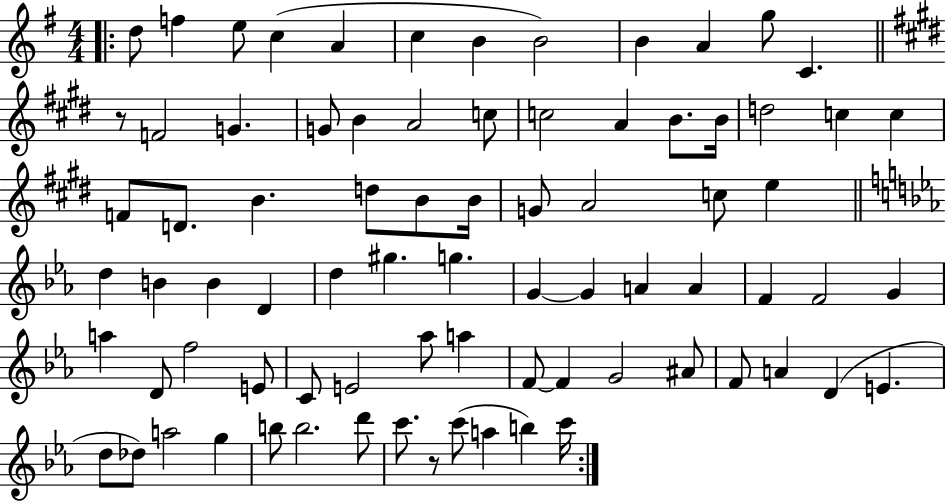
X:1
T:
M:4/4
L:1/8
K:G
|: d =f2 e (c2 A2 | c2 B2 B4) | B2 A2 g C3 ||
K:E
z =F4 =G3 | =G B2 A4 =c | =c4 A2 B3/2 B/2 | =d4 =c2 =c2 |
=F =D3/2 B3 =d B B/2 | =G A4 =c e2 ||
K:Cm
d2 =B2 =B2 D2 | d2 ^g3 =g3 | G2- G2 =A2 =A2 | F2 F4 G2 |
=a2 D f4 =E | C =E4 a =a2 | F- F2 G4 ^A | F =A2 (D2 =E3 |
d _d) =a4 g2 | =b =b6 d' | c'3/2 z (c' =a2 =b2) c'/2 :|